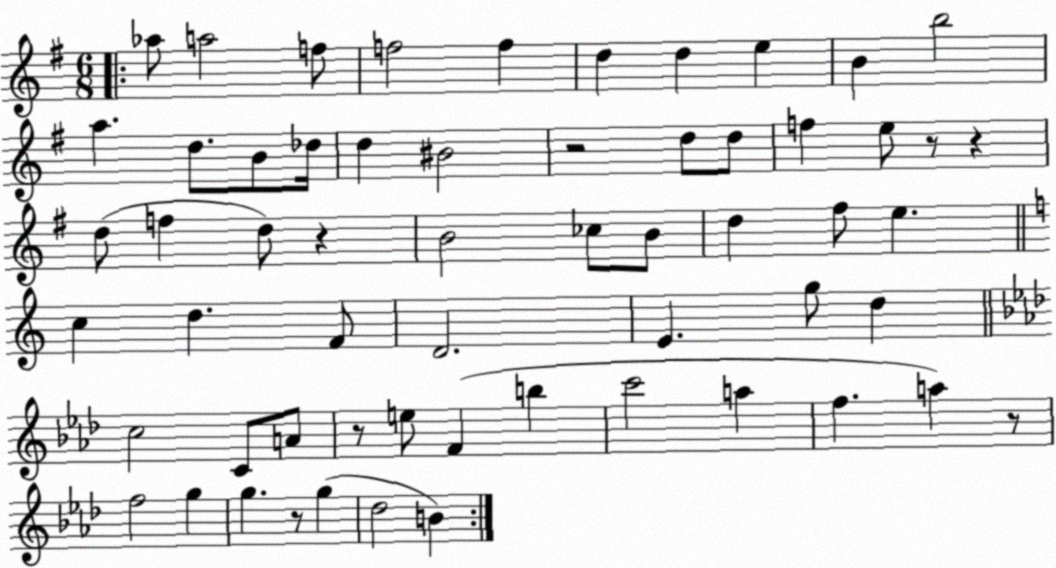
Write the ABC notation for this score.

X:1
T:
M:6/8
L:1/8
K:G
|: _a =a4 =f | =f4 =f2 | d2 d2 e2 | B2 b4 |
a3 d3/2 B _d/2 | d2 ^B4 | z4 d d | =f2 e z z2 |
(d =f2 d) z2 | B4 _c B | d2 f e3 ||
K:Am
c2 d3 F | D6 | E3 g d2 ||
K:Fm
c4 C =A | z =e (F2 =b2 | c'4 =a2 | f3 =a2) z |
f4 g2 | g3 z (g2 | d4 =B2) :|